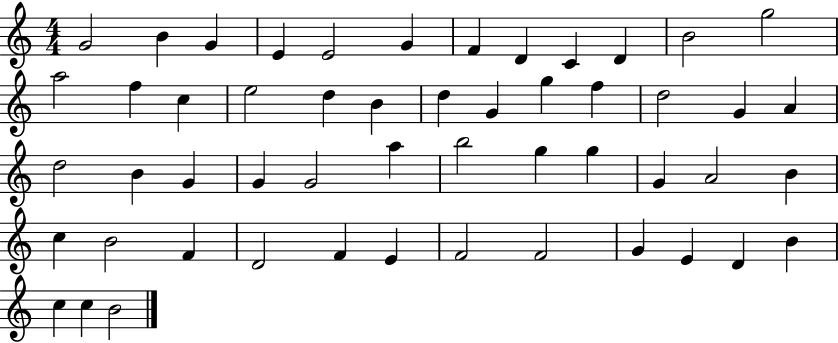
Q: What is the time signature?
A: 4/4